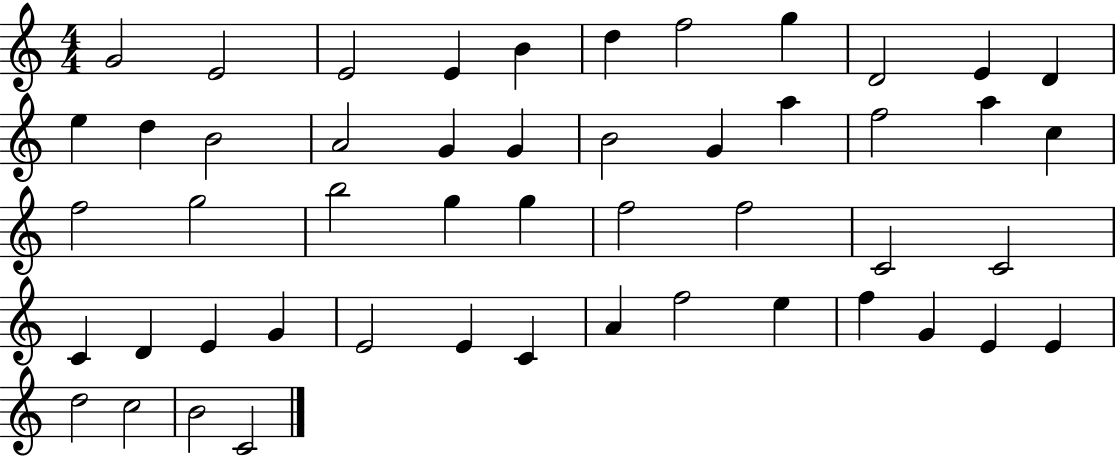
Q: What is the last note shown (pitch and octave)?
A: C4